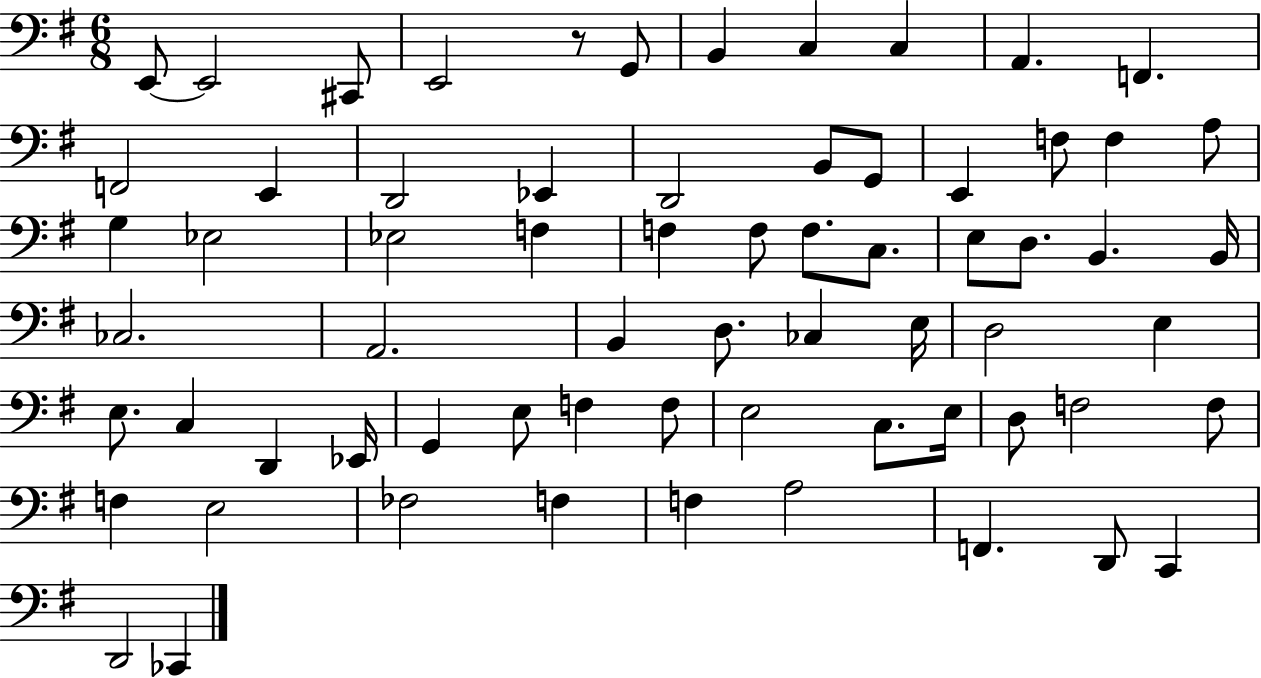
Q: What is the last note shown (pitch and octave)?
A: Cb2